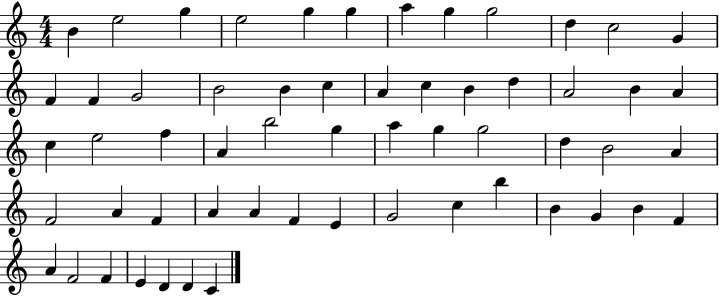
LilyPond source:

{
  \clef treble
  \numericTimeSignature
  \time 4/4
  \key c \major
  b'4 e''2 g''4 | e''2 g''4 g''4 | a''4 g''4 g''2 | d''4 c''2 g'4 | \break f'4 f'4 g'2 | b'2 b'4 c''4 | a'4 c''4 b'4 d''4 | a'2 b'4 a'4 | \break c''4 e''2 f''4 | a'4 b''2 g''4 | a''4 g''4 g''2 | d''4 b'2 a'4 | \break f'2 a'4 f'4 | a'4 a'4 f'4 e'4 | g'2 c''4 b''4 | b'4 g'4 b'4 f'4 | \break a'4 f'2 f'4 | e'4 d'4 d'4 c'4 | \bar "|."
}